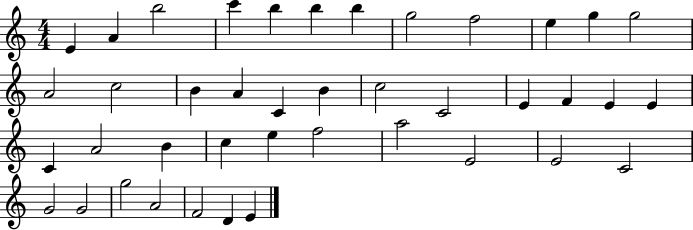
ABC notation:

X:1
T:
M:4/4
L:1/8
K:C
E2 A2 b4 | c'2 b2 b2 b2 | g4 f4 | e2 g2 g4 |
A4 c4 | B2 A2 C2 B2 | c4 C4 | E2 F2 E2 E2 |
C2 A4 B2 | c2 e2 f4 | a4 E4 | E4 C4 |
G4 G4 | g4 A4 | F4 D2 E2 |]